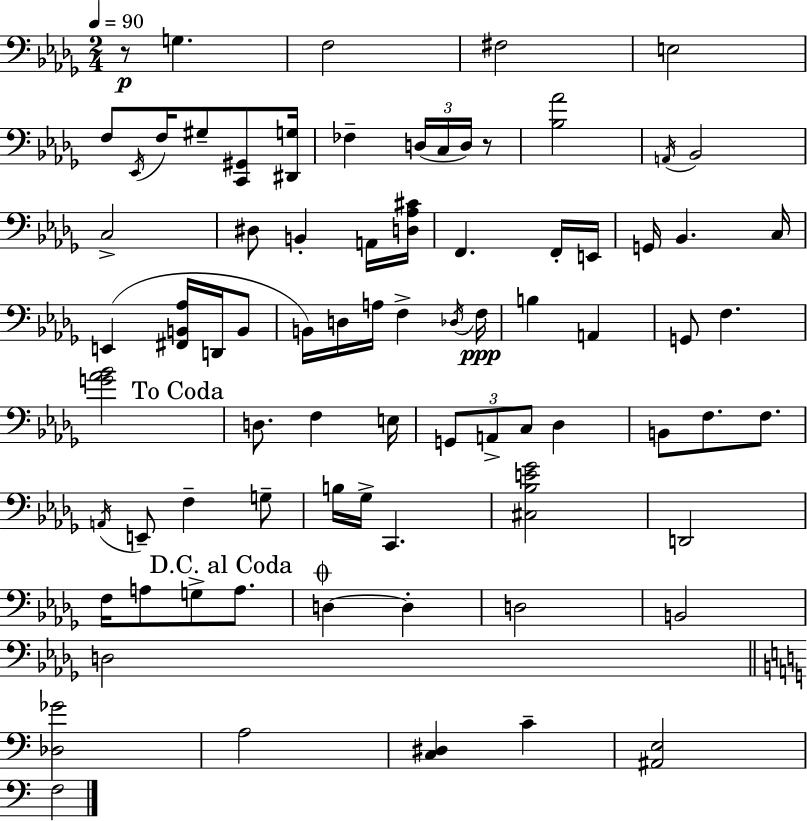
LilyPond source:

{
  \clef bass
  \numericTimeSignature
  \time 2/4
  \key bes \minor
  \tempo 4 = 90
  r8\p g4. | f2 | fis2 | e2 | \break f8 \acciaccatura { ees,16 } f16 gis8-- <c, gis,>8 <dis, g>16 | fes4-- \tuplet 3/2 { d16( c16 d16) } r8 | <bes aes'>2 | \acciaccatura { a,16 } bes,2 | \break c2-> | dis8 b,4-. a,16 <d aes cis'>16 | f,4. f,16-. e,16 | g,16 bes,4. c16 | \break e,4( <fis, b, aes>16 d,16 b,8 | b,16) d16 a16 f4-> \acciaccatura { des16 } f16\ppp | b4 a,4 | g,8 f4. | \break <g' aes' bes'>2 | \once \override Score.RehearsalMark.break-visibility = #begin-of-line-invisible \once \override Score.RehearsalMark.self-alignment-X = #RIGHT \mark "To Coda" d8. f4 e16 | \tuplet 3/2 { g,8 a,8-> c8 } des4 | b,8 f8. f8. | \break \acciaccatura { a,16 } e,8-- f4-- g8-- | b16 ges16-> c,4. | <cis bes e' ges'>2 | d,2 | \break f16 a8 g8-> a8. | \once \override Score.RehearsalMark.break-visibility = #begin-of-line-invisible \once \override Score.RehearsalMark.self-alignment-X = #RIGHT \mark "D.C. al Coda" <>^\markup { \musicglyph "scripts.coda" } d4~ d4-. | d2 | b,2 | \break d2 | \bar "||" \break \key a \minor <des ges'>2 | a2 | <c dis>4 c'4-- | <ais, e>2 | \break f2 | \bar "|."
}